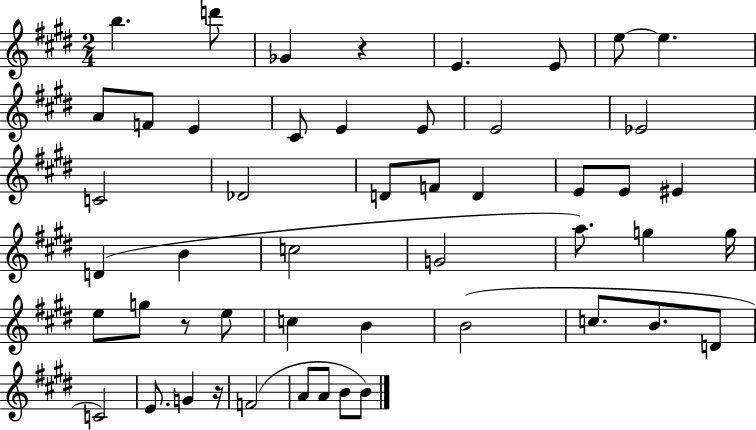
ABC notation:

X:1
T:
M:2/4
L:1/8
K:E
b3 =d' | _G2 z2 | E3 E | e- e3 |
A =F E2 | C E2 E | E4 | _E4 |
=C4 | _D4 | =D =F =D2 | E E ^E2 |
(=D2 B2 | =c4 | =G4 | a3/2) =g2 =g/2 |
e =g z e | =c2 B2 | (B4 | =c3/2 B3/2 =D |
=C4) | E3/2 =G2 z/2 | (=F4 | A A B B) |]